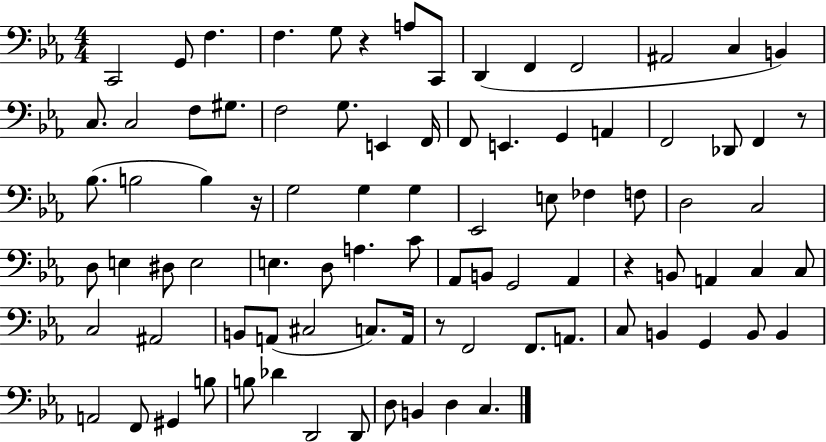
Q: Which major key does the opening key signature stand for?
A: Eb major